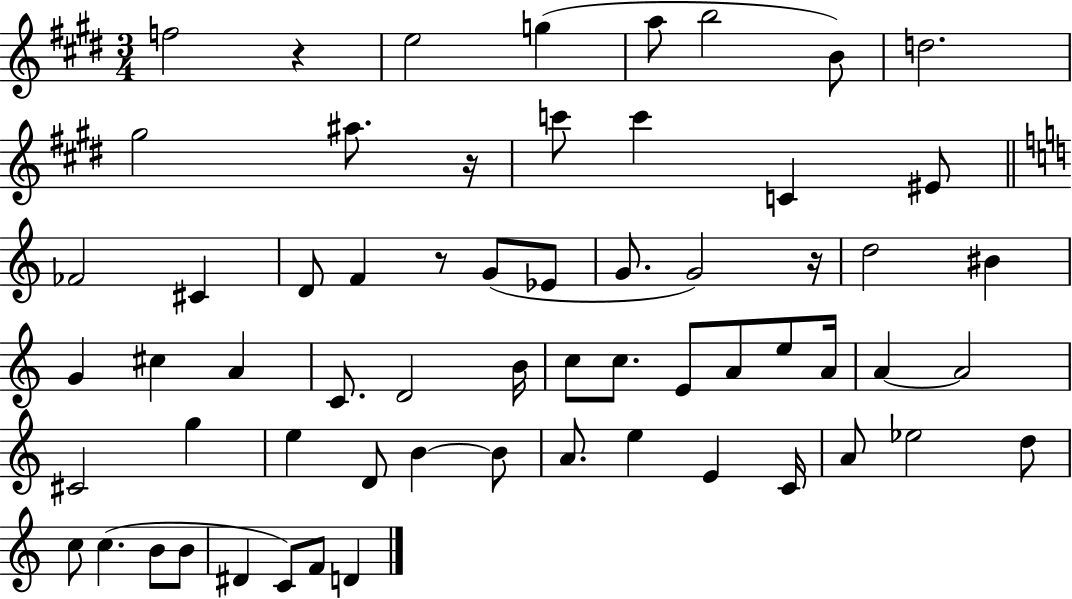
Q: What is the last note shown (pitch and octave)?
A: D4